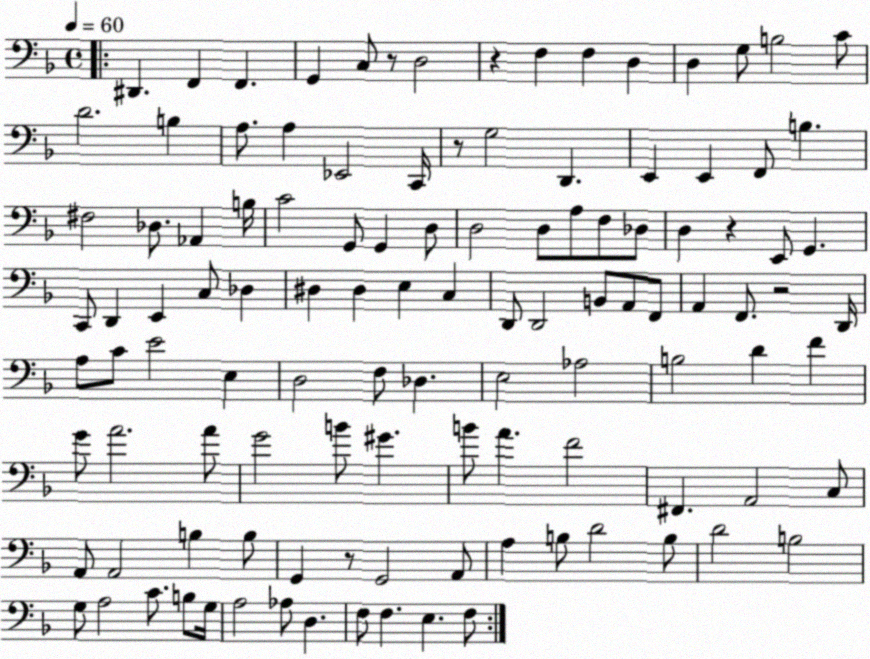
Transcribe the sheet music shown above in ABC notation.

X:1
T:
M:C
L:1/8
Q:1/4=60
K:F clef=bass
|: ^D,,3 F,,2 F,,3 | G,,2 C, z D,4 | z2 F,2 F,2 D,2 | D,2 G, =B,4 C |
D6 =B,2 | A,3/2 A,2 _E,,4 C,,/2 | z G,4 D,,3 | E,,2 E,,2 F,, =B,3 |
^F,4 _D,3/2 _A,,2 =B,/2 | C4 G,, G,,2 D, | D,4 D, A, F, _D, | D,2 z2 E,, G,,3 |
C,, D,,2 E,,2 C, _D,2 | ^D,2 ^D,2 E,2 C,2 | D,, D,,4 =B,, A,, F,, | A,,2 F,,3/2 z4 D,,/2 |
A, C E4 E,2 | D,4 F, _D,3 | E,4 _A,4 | =B,4 D2 F2 |
G A6 A | G4 =B ^G3 | =B A3 F4 | ^F,,3 A,,4 C, |
A,, A,,4 =B,2 =B, | G,,2 z G,,4 A,, | A,2 =B, D4 =B, | D4 =B,4 |
G, A,4 C3/2 =B, G,/2 | A,4 _A, D,3 | F, F,3 E,3 F, :|